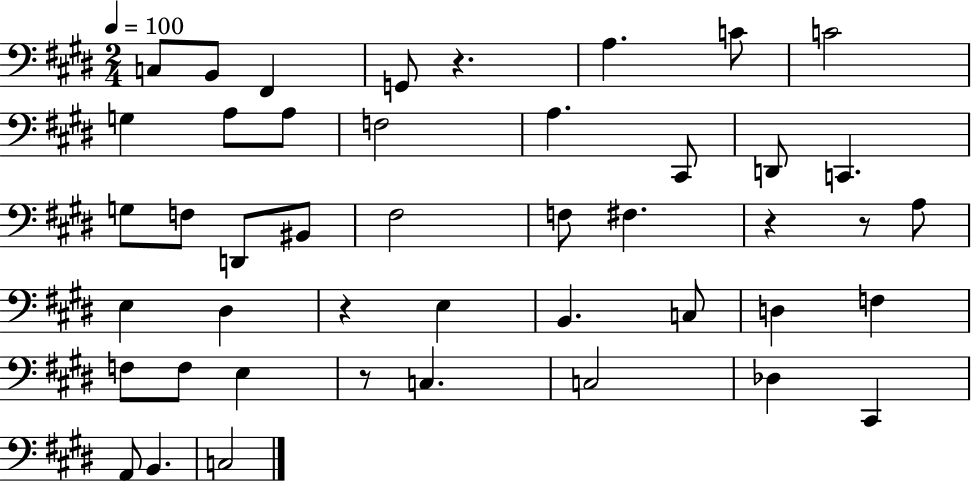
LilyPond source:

{
  \clef bass
  \numericTimeSignature
  \time 2/4
  \key e \major
  \tempo 4 = 100
  c8 b,8 fis,4 | g,8 r4. | a4. c'8 | c'2 | \break g4 a8 a8 | f2 | a4. cis,8 | d,8 c,4. | \break g8 f8 d,8 bis,8 | fis2 | f8 fis4. | r4 r8 a8 | \break e4 dis4 | r4 e4 | b,4. c8 | d4 f4 | \break f8 f8 e4 | r8 c4. | c2 | des4 cis,4 | \break a,8 b,4. | c2 | \bar "|."
}